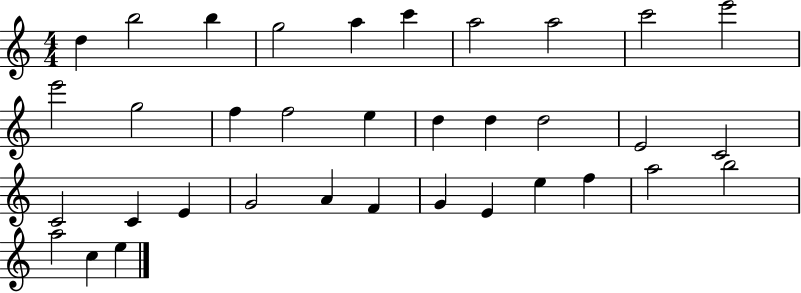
{
  \clef treble
  \numericTimeSignature
  \time 4/4
  \key c \major
  d''4 b''2 b''4 | g''2 a''4 c'''4 | a''2 a''2 | c'''2 e'''2 | \break e'''2 g''2 | f''4 f''2 e''4 | d''4 d''4 d''2 | e'2 c'2 | \break c'2 c'4 e'4 | g'2 a'4 f'4 | g'4 e'4 e''4 f''4 | a''2 b''2 | \break a''2 c''4 e''4 | \bar "|."
}